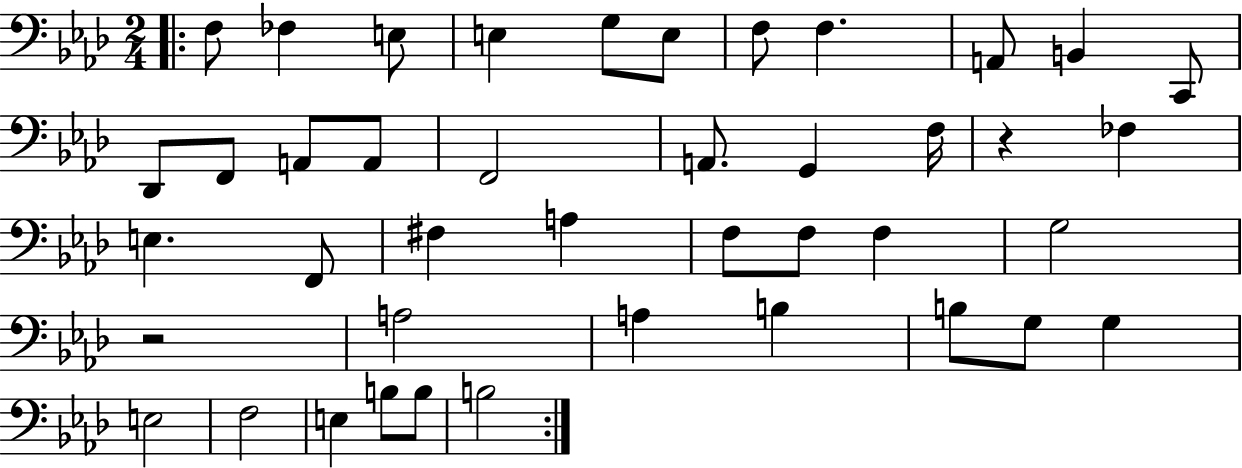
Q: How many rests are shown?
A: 2